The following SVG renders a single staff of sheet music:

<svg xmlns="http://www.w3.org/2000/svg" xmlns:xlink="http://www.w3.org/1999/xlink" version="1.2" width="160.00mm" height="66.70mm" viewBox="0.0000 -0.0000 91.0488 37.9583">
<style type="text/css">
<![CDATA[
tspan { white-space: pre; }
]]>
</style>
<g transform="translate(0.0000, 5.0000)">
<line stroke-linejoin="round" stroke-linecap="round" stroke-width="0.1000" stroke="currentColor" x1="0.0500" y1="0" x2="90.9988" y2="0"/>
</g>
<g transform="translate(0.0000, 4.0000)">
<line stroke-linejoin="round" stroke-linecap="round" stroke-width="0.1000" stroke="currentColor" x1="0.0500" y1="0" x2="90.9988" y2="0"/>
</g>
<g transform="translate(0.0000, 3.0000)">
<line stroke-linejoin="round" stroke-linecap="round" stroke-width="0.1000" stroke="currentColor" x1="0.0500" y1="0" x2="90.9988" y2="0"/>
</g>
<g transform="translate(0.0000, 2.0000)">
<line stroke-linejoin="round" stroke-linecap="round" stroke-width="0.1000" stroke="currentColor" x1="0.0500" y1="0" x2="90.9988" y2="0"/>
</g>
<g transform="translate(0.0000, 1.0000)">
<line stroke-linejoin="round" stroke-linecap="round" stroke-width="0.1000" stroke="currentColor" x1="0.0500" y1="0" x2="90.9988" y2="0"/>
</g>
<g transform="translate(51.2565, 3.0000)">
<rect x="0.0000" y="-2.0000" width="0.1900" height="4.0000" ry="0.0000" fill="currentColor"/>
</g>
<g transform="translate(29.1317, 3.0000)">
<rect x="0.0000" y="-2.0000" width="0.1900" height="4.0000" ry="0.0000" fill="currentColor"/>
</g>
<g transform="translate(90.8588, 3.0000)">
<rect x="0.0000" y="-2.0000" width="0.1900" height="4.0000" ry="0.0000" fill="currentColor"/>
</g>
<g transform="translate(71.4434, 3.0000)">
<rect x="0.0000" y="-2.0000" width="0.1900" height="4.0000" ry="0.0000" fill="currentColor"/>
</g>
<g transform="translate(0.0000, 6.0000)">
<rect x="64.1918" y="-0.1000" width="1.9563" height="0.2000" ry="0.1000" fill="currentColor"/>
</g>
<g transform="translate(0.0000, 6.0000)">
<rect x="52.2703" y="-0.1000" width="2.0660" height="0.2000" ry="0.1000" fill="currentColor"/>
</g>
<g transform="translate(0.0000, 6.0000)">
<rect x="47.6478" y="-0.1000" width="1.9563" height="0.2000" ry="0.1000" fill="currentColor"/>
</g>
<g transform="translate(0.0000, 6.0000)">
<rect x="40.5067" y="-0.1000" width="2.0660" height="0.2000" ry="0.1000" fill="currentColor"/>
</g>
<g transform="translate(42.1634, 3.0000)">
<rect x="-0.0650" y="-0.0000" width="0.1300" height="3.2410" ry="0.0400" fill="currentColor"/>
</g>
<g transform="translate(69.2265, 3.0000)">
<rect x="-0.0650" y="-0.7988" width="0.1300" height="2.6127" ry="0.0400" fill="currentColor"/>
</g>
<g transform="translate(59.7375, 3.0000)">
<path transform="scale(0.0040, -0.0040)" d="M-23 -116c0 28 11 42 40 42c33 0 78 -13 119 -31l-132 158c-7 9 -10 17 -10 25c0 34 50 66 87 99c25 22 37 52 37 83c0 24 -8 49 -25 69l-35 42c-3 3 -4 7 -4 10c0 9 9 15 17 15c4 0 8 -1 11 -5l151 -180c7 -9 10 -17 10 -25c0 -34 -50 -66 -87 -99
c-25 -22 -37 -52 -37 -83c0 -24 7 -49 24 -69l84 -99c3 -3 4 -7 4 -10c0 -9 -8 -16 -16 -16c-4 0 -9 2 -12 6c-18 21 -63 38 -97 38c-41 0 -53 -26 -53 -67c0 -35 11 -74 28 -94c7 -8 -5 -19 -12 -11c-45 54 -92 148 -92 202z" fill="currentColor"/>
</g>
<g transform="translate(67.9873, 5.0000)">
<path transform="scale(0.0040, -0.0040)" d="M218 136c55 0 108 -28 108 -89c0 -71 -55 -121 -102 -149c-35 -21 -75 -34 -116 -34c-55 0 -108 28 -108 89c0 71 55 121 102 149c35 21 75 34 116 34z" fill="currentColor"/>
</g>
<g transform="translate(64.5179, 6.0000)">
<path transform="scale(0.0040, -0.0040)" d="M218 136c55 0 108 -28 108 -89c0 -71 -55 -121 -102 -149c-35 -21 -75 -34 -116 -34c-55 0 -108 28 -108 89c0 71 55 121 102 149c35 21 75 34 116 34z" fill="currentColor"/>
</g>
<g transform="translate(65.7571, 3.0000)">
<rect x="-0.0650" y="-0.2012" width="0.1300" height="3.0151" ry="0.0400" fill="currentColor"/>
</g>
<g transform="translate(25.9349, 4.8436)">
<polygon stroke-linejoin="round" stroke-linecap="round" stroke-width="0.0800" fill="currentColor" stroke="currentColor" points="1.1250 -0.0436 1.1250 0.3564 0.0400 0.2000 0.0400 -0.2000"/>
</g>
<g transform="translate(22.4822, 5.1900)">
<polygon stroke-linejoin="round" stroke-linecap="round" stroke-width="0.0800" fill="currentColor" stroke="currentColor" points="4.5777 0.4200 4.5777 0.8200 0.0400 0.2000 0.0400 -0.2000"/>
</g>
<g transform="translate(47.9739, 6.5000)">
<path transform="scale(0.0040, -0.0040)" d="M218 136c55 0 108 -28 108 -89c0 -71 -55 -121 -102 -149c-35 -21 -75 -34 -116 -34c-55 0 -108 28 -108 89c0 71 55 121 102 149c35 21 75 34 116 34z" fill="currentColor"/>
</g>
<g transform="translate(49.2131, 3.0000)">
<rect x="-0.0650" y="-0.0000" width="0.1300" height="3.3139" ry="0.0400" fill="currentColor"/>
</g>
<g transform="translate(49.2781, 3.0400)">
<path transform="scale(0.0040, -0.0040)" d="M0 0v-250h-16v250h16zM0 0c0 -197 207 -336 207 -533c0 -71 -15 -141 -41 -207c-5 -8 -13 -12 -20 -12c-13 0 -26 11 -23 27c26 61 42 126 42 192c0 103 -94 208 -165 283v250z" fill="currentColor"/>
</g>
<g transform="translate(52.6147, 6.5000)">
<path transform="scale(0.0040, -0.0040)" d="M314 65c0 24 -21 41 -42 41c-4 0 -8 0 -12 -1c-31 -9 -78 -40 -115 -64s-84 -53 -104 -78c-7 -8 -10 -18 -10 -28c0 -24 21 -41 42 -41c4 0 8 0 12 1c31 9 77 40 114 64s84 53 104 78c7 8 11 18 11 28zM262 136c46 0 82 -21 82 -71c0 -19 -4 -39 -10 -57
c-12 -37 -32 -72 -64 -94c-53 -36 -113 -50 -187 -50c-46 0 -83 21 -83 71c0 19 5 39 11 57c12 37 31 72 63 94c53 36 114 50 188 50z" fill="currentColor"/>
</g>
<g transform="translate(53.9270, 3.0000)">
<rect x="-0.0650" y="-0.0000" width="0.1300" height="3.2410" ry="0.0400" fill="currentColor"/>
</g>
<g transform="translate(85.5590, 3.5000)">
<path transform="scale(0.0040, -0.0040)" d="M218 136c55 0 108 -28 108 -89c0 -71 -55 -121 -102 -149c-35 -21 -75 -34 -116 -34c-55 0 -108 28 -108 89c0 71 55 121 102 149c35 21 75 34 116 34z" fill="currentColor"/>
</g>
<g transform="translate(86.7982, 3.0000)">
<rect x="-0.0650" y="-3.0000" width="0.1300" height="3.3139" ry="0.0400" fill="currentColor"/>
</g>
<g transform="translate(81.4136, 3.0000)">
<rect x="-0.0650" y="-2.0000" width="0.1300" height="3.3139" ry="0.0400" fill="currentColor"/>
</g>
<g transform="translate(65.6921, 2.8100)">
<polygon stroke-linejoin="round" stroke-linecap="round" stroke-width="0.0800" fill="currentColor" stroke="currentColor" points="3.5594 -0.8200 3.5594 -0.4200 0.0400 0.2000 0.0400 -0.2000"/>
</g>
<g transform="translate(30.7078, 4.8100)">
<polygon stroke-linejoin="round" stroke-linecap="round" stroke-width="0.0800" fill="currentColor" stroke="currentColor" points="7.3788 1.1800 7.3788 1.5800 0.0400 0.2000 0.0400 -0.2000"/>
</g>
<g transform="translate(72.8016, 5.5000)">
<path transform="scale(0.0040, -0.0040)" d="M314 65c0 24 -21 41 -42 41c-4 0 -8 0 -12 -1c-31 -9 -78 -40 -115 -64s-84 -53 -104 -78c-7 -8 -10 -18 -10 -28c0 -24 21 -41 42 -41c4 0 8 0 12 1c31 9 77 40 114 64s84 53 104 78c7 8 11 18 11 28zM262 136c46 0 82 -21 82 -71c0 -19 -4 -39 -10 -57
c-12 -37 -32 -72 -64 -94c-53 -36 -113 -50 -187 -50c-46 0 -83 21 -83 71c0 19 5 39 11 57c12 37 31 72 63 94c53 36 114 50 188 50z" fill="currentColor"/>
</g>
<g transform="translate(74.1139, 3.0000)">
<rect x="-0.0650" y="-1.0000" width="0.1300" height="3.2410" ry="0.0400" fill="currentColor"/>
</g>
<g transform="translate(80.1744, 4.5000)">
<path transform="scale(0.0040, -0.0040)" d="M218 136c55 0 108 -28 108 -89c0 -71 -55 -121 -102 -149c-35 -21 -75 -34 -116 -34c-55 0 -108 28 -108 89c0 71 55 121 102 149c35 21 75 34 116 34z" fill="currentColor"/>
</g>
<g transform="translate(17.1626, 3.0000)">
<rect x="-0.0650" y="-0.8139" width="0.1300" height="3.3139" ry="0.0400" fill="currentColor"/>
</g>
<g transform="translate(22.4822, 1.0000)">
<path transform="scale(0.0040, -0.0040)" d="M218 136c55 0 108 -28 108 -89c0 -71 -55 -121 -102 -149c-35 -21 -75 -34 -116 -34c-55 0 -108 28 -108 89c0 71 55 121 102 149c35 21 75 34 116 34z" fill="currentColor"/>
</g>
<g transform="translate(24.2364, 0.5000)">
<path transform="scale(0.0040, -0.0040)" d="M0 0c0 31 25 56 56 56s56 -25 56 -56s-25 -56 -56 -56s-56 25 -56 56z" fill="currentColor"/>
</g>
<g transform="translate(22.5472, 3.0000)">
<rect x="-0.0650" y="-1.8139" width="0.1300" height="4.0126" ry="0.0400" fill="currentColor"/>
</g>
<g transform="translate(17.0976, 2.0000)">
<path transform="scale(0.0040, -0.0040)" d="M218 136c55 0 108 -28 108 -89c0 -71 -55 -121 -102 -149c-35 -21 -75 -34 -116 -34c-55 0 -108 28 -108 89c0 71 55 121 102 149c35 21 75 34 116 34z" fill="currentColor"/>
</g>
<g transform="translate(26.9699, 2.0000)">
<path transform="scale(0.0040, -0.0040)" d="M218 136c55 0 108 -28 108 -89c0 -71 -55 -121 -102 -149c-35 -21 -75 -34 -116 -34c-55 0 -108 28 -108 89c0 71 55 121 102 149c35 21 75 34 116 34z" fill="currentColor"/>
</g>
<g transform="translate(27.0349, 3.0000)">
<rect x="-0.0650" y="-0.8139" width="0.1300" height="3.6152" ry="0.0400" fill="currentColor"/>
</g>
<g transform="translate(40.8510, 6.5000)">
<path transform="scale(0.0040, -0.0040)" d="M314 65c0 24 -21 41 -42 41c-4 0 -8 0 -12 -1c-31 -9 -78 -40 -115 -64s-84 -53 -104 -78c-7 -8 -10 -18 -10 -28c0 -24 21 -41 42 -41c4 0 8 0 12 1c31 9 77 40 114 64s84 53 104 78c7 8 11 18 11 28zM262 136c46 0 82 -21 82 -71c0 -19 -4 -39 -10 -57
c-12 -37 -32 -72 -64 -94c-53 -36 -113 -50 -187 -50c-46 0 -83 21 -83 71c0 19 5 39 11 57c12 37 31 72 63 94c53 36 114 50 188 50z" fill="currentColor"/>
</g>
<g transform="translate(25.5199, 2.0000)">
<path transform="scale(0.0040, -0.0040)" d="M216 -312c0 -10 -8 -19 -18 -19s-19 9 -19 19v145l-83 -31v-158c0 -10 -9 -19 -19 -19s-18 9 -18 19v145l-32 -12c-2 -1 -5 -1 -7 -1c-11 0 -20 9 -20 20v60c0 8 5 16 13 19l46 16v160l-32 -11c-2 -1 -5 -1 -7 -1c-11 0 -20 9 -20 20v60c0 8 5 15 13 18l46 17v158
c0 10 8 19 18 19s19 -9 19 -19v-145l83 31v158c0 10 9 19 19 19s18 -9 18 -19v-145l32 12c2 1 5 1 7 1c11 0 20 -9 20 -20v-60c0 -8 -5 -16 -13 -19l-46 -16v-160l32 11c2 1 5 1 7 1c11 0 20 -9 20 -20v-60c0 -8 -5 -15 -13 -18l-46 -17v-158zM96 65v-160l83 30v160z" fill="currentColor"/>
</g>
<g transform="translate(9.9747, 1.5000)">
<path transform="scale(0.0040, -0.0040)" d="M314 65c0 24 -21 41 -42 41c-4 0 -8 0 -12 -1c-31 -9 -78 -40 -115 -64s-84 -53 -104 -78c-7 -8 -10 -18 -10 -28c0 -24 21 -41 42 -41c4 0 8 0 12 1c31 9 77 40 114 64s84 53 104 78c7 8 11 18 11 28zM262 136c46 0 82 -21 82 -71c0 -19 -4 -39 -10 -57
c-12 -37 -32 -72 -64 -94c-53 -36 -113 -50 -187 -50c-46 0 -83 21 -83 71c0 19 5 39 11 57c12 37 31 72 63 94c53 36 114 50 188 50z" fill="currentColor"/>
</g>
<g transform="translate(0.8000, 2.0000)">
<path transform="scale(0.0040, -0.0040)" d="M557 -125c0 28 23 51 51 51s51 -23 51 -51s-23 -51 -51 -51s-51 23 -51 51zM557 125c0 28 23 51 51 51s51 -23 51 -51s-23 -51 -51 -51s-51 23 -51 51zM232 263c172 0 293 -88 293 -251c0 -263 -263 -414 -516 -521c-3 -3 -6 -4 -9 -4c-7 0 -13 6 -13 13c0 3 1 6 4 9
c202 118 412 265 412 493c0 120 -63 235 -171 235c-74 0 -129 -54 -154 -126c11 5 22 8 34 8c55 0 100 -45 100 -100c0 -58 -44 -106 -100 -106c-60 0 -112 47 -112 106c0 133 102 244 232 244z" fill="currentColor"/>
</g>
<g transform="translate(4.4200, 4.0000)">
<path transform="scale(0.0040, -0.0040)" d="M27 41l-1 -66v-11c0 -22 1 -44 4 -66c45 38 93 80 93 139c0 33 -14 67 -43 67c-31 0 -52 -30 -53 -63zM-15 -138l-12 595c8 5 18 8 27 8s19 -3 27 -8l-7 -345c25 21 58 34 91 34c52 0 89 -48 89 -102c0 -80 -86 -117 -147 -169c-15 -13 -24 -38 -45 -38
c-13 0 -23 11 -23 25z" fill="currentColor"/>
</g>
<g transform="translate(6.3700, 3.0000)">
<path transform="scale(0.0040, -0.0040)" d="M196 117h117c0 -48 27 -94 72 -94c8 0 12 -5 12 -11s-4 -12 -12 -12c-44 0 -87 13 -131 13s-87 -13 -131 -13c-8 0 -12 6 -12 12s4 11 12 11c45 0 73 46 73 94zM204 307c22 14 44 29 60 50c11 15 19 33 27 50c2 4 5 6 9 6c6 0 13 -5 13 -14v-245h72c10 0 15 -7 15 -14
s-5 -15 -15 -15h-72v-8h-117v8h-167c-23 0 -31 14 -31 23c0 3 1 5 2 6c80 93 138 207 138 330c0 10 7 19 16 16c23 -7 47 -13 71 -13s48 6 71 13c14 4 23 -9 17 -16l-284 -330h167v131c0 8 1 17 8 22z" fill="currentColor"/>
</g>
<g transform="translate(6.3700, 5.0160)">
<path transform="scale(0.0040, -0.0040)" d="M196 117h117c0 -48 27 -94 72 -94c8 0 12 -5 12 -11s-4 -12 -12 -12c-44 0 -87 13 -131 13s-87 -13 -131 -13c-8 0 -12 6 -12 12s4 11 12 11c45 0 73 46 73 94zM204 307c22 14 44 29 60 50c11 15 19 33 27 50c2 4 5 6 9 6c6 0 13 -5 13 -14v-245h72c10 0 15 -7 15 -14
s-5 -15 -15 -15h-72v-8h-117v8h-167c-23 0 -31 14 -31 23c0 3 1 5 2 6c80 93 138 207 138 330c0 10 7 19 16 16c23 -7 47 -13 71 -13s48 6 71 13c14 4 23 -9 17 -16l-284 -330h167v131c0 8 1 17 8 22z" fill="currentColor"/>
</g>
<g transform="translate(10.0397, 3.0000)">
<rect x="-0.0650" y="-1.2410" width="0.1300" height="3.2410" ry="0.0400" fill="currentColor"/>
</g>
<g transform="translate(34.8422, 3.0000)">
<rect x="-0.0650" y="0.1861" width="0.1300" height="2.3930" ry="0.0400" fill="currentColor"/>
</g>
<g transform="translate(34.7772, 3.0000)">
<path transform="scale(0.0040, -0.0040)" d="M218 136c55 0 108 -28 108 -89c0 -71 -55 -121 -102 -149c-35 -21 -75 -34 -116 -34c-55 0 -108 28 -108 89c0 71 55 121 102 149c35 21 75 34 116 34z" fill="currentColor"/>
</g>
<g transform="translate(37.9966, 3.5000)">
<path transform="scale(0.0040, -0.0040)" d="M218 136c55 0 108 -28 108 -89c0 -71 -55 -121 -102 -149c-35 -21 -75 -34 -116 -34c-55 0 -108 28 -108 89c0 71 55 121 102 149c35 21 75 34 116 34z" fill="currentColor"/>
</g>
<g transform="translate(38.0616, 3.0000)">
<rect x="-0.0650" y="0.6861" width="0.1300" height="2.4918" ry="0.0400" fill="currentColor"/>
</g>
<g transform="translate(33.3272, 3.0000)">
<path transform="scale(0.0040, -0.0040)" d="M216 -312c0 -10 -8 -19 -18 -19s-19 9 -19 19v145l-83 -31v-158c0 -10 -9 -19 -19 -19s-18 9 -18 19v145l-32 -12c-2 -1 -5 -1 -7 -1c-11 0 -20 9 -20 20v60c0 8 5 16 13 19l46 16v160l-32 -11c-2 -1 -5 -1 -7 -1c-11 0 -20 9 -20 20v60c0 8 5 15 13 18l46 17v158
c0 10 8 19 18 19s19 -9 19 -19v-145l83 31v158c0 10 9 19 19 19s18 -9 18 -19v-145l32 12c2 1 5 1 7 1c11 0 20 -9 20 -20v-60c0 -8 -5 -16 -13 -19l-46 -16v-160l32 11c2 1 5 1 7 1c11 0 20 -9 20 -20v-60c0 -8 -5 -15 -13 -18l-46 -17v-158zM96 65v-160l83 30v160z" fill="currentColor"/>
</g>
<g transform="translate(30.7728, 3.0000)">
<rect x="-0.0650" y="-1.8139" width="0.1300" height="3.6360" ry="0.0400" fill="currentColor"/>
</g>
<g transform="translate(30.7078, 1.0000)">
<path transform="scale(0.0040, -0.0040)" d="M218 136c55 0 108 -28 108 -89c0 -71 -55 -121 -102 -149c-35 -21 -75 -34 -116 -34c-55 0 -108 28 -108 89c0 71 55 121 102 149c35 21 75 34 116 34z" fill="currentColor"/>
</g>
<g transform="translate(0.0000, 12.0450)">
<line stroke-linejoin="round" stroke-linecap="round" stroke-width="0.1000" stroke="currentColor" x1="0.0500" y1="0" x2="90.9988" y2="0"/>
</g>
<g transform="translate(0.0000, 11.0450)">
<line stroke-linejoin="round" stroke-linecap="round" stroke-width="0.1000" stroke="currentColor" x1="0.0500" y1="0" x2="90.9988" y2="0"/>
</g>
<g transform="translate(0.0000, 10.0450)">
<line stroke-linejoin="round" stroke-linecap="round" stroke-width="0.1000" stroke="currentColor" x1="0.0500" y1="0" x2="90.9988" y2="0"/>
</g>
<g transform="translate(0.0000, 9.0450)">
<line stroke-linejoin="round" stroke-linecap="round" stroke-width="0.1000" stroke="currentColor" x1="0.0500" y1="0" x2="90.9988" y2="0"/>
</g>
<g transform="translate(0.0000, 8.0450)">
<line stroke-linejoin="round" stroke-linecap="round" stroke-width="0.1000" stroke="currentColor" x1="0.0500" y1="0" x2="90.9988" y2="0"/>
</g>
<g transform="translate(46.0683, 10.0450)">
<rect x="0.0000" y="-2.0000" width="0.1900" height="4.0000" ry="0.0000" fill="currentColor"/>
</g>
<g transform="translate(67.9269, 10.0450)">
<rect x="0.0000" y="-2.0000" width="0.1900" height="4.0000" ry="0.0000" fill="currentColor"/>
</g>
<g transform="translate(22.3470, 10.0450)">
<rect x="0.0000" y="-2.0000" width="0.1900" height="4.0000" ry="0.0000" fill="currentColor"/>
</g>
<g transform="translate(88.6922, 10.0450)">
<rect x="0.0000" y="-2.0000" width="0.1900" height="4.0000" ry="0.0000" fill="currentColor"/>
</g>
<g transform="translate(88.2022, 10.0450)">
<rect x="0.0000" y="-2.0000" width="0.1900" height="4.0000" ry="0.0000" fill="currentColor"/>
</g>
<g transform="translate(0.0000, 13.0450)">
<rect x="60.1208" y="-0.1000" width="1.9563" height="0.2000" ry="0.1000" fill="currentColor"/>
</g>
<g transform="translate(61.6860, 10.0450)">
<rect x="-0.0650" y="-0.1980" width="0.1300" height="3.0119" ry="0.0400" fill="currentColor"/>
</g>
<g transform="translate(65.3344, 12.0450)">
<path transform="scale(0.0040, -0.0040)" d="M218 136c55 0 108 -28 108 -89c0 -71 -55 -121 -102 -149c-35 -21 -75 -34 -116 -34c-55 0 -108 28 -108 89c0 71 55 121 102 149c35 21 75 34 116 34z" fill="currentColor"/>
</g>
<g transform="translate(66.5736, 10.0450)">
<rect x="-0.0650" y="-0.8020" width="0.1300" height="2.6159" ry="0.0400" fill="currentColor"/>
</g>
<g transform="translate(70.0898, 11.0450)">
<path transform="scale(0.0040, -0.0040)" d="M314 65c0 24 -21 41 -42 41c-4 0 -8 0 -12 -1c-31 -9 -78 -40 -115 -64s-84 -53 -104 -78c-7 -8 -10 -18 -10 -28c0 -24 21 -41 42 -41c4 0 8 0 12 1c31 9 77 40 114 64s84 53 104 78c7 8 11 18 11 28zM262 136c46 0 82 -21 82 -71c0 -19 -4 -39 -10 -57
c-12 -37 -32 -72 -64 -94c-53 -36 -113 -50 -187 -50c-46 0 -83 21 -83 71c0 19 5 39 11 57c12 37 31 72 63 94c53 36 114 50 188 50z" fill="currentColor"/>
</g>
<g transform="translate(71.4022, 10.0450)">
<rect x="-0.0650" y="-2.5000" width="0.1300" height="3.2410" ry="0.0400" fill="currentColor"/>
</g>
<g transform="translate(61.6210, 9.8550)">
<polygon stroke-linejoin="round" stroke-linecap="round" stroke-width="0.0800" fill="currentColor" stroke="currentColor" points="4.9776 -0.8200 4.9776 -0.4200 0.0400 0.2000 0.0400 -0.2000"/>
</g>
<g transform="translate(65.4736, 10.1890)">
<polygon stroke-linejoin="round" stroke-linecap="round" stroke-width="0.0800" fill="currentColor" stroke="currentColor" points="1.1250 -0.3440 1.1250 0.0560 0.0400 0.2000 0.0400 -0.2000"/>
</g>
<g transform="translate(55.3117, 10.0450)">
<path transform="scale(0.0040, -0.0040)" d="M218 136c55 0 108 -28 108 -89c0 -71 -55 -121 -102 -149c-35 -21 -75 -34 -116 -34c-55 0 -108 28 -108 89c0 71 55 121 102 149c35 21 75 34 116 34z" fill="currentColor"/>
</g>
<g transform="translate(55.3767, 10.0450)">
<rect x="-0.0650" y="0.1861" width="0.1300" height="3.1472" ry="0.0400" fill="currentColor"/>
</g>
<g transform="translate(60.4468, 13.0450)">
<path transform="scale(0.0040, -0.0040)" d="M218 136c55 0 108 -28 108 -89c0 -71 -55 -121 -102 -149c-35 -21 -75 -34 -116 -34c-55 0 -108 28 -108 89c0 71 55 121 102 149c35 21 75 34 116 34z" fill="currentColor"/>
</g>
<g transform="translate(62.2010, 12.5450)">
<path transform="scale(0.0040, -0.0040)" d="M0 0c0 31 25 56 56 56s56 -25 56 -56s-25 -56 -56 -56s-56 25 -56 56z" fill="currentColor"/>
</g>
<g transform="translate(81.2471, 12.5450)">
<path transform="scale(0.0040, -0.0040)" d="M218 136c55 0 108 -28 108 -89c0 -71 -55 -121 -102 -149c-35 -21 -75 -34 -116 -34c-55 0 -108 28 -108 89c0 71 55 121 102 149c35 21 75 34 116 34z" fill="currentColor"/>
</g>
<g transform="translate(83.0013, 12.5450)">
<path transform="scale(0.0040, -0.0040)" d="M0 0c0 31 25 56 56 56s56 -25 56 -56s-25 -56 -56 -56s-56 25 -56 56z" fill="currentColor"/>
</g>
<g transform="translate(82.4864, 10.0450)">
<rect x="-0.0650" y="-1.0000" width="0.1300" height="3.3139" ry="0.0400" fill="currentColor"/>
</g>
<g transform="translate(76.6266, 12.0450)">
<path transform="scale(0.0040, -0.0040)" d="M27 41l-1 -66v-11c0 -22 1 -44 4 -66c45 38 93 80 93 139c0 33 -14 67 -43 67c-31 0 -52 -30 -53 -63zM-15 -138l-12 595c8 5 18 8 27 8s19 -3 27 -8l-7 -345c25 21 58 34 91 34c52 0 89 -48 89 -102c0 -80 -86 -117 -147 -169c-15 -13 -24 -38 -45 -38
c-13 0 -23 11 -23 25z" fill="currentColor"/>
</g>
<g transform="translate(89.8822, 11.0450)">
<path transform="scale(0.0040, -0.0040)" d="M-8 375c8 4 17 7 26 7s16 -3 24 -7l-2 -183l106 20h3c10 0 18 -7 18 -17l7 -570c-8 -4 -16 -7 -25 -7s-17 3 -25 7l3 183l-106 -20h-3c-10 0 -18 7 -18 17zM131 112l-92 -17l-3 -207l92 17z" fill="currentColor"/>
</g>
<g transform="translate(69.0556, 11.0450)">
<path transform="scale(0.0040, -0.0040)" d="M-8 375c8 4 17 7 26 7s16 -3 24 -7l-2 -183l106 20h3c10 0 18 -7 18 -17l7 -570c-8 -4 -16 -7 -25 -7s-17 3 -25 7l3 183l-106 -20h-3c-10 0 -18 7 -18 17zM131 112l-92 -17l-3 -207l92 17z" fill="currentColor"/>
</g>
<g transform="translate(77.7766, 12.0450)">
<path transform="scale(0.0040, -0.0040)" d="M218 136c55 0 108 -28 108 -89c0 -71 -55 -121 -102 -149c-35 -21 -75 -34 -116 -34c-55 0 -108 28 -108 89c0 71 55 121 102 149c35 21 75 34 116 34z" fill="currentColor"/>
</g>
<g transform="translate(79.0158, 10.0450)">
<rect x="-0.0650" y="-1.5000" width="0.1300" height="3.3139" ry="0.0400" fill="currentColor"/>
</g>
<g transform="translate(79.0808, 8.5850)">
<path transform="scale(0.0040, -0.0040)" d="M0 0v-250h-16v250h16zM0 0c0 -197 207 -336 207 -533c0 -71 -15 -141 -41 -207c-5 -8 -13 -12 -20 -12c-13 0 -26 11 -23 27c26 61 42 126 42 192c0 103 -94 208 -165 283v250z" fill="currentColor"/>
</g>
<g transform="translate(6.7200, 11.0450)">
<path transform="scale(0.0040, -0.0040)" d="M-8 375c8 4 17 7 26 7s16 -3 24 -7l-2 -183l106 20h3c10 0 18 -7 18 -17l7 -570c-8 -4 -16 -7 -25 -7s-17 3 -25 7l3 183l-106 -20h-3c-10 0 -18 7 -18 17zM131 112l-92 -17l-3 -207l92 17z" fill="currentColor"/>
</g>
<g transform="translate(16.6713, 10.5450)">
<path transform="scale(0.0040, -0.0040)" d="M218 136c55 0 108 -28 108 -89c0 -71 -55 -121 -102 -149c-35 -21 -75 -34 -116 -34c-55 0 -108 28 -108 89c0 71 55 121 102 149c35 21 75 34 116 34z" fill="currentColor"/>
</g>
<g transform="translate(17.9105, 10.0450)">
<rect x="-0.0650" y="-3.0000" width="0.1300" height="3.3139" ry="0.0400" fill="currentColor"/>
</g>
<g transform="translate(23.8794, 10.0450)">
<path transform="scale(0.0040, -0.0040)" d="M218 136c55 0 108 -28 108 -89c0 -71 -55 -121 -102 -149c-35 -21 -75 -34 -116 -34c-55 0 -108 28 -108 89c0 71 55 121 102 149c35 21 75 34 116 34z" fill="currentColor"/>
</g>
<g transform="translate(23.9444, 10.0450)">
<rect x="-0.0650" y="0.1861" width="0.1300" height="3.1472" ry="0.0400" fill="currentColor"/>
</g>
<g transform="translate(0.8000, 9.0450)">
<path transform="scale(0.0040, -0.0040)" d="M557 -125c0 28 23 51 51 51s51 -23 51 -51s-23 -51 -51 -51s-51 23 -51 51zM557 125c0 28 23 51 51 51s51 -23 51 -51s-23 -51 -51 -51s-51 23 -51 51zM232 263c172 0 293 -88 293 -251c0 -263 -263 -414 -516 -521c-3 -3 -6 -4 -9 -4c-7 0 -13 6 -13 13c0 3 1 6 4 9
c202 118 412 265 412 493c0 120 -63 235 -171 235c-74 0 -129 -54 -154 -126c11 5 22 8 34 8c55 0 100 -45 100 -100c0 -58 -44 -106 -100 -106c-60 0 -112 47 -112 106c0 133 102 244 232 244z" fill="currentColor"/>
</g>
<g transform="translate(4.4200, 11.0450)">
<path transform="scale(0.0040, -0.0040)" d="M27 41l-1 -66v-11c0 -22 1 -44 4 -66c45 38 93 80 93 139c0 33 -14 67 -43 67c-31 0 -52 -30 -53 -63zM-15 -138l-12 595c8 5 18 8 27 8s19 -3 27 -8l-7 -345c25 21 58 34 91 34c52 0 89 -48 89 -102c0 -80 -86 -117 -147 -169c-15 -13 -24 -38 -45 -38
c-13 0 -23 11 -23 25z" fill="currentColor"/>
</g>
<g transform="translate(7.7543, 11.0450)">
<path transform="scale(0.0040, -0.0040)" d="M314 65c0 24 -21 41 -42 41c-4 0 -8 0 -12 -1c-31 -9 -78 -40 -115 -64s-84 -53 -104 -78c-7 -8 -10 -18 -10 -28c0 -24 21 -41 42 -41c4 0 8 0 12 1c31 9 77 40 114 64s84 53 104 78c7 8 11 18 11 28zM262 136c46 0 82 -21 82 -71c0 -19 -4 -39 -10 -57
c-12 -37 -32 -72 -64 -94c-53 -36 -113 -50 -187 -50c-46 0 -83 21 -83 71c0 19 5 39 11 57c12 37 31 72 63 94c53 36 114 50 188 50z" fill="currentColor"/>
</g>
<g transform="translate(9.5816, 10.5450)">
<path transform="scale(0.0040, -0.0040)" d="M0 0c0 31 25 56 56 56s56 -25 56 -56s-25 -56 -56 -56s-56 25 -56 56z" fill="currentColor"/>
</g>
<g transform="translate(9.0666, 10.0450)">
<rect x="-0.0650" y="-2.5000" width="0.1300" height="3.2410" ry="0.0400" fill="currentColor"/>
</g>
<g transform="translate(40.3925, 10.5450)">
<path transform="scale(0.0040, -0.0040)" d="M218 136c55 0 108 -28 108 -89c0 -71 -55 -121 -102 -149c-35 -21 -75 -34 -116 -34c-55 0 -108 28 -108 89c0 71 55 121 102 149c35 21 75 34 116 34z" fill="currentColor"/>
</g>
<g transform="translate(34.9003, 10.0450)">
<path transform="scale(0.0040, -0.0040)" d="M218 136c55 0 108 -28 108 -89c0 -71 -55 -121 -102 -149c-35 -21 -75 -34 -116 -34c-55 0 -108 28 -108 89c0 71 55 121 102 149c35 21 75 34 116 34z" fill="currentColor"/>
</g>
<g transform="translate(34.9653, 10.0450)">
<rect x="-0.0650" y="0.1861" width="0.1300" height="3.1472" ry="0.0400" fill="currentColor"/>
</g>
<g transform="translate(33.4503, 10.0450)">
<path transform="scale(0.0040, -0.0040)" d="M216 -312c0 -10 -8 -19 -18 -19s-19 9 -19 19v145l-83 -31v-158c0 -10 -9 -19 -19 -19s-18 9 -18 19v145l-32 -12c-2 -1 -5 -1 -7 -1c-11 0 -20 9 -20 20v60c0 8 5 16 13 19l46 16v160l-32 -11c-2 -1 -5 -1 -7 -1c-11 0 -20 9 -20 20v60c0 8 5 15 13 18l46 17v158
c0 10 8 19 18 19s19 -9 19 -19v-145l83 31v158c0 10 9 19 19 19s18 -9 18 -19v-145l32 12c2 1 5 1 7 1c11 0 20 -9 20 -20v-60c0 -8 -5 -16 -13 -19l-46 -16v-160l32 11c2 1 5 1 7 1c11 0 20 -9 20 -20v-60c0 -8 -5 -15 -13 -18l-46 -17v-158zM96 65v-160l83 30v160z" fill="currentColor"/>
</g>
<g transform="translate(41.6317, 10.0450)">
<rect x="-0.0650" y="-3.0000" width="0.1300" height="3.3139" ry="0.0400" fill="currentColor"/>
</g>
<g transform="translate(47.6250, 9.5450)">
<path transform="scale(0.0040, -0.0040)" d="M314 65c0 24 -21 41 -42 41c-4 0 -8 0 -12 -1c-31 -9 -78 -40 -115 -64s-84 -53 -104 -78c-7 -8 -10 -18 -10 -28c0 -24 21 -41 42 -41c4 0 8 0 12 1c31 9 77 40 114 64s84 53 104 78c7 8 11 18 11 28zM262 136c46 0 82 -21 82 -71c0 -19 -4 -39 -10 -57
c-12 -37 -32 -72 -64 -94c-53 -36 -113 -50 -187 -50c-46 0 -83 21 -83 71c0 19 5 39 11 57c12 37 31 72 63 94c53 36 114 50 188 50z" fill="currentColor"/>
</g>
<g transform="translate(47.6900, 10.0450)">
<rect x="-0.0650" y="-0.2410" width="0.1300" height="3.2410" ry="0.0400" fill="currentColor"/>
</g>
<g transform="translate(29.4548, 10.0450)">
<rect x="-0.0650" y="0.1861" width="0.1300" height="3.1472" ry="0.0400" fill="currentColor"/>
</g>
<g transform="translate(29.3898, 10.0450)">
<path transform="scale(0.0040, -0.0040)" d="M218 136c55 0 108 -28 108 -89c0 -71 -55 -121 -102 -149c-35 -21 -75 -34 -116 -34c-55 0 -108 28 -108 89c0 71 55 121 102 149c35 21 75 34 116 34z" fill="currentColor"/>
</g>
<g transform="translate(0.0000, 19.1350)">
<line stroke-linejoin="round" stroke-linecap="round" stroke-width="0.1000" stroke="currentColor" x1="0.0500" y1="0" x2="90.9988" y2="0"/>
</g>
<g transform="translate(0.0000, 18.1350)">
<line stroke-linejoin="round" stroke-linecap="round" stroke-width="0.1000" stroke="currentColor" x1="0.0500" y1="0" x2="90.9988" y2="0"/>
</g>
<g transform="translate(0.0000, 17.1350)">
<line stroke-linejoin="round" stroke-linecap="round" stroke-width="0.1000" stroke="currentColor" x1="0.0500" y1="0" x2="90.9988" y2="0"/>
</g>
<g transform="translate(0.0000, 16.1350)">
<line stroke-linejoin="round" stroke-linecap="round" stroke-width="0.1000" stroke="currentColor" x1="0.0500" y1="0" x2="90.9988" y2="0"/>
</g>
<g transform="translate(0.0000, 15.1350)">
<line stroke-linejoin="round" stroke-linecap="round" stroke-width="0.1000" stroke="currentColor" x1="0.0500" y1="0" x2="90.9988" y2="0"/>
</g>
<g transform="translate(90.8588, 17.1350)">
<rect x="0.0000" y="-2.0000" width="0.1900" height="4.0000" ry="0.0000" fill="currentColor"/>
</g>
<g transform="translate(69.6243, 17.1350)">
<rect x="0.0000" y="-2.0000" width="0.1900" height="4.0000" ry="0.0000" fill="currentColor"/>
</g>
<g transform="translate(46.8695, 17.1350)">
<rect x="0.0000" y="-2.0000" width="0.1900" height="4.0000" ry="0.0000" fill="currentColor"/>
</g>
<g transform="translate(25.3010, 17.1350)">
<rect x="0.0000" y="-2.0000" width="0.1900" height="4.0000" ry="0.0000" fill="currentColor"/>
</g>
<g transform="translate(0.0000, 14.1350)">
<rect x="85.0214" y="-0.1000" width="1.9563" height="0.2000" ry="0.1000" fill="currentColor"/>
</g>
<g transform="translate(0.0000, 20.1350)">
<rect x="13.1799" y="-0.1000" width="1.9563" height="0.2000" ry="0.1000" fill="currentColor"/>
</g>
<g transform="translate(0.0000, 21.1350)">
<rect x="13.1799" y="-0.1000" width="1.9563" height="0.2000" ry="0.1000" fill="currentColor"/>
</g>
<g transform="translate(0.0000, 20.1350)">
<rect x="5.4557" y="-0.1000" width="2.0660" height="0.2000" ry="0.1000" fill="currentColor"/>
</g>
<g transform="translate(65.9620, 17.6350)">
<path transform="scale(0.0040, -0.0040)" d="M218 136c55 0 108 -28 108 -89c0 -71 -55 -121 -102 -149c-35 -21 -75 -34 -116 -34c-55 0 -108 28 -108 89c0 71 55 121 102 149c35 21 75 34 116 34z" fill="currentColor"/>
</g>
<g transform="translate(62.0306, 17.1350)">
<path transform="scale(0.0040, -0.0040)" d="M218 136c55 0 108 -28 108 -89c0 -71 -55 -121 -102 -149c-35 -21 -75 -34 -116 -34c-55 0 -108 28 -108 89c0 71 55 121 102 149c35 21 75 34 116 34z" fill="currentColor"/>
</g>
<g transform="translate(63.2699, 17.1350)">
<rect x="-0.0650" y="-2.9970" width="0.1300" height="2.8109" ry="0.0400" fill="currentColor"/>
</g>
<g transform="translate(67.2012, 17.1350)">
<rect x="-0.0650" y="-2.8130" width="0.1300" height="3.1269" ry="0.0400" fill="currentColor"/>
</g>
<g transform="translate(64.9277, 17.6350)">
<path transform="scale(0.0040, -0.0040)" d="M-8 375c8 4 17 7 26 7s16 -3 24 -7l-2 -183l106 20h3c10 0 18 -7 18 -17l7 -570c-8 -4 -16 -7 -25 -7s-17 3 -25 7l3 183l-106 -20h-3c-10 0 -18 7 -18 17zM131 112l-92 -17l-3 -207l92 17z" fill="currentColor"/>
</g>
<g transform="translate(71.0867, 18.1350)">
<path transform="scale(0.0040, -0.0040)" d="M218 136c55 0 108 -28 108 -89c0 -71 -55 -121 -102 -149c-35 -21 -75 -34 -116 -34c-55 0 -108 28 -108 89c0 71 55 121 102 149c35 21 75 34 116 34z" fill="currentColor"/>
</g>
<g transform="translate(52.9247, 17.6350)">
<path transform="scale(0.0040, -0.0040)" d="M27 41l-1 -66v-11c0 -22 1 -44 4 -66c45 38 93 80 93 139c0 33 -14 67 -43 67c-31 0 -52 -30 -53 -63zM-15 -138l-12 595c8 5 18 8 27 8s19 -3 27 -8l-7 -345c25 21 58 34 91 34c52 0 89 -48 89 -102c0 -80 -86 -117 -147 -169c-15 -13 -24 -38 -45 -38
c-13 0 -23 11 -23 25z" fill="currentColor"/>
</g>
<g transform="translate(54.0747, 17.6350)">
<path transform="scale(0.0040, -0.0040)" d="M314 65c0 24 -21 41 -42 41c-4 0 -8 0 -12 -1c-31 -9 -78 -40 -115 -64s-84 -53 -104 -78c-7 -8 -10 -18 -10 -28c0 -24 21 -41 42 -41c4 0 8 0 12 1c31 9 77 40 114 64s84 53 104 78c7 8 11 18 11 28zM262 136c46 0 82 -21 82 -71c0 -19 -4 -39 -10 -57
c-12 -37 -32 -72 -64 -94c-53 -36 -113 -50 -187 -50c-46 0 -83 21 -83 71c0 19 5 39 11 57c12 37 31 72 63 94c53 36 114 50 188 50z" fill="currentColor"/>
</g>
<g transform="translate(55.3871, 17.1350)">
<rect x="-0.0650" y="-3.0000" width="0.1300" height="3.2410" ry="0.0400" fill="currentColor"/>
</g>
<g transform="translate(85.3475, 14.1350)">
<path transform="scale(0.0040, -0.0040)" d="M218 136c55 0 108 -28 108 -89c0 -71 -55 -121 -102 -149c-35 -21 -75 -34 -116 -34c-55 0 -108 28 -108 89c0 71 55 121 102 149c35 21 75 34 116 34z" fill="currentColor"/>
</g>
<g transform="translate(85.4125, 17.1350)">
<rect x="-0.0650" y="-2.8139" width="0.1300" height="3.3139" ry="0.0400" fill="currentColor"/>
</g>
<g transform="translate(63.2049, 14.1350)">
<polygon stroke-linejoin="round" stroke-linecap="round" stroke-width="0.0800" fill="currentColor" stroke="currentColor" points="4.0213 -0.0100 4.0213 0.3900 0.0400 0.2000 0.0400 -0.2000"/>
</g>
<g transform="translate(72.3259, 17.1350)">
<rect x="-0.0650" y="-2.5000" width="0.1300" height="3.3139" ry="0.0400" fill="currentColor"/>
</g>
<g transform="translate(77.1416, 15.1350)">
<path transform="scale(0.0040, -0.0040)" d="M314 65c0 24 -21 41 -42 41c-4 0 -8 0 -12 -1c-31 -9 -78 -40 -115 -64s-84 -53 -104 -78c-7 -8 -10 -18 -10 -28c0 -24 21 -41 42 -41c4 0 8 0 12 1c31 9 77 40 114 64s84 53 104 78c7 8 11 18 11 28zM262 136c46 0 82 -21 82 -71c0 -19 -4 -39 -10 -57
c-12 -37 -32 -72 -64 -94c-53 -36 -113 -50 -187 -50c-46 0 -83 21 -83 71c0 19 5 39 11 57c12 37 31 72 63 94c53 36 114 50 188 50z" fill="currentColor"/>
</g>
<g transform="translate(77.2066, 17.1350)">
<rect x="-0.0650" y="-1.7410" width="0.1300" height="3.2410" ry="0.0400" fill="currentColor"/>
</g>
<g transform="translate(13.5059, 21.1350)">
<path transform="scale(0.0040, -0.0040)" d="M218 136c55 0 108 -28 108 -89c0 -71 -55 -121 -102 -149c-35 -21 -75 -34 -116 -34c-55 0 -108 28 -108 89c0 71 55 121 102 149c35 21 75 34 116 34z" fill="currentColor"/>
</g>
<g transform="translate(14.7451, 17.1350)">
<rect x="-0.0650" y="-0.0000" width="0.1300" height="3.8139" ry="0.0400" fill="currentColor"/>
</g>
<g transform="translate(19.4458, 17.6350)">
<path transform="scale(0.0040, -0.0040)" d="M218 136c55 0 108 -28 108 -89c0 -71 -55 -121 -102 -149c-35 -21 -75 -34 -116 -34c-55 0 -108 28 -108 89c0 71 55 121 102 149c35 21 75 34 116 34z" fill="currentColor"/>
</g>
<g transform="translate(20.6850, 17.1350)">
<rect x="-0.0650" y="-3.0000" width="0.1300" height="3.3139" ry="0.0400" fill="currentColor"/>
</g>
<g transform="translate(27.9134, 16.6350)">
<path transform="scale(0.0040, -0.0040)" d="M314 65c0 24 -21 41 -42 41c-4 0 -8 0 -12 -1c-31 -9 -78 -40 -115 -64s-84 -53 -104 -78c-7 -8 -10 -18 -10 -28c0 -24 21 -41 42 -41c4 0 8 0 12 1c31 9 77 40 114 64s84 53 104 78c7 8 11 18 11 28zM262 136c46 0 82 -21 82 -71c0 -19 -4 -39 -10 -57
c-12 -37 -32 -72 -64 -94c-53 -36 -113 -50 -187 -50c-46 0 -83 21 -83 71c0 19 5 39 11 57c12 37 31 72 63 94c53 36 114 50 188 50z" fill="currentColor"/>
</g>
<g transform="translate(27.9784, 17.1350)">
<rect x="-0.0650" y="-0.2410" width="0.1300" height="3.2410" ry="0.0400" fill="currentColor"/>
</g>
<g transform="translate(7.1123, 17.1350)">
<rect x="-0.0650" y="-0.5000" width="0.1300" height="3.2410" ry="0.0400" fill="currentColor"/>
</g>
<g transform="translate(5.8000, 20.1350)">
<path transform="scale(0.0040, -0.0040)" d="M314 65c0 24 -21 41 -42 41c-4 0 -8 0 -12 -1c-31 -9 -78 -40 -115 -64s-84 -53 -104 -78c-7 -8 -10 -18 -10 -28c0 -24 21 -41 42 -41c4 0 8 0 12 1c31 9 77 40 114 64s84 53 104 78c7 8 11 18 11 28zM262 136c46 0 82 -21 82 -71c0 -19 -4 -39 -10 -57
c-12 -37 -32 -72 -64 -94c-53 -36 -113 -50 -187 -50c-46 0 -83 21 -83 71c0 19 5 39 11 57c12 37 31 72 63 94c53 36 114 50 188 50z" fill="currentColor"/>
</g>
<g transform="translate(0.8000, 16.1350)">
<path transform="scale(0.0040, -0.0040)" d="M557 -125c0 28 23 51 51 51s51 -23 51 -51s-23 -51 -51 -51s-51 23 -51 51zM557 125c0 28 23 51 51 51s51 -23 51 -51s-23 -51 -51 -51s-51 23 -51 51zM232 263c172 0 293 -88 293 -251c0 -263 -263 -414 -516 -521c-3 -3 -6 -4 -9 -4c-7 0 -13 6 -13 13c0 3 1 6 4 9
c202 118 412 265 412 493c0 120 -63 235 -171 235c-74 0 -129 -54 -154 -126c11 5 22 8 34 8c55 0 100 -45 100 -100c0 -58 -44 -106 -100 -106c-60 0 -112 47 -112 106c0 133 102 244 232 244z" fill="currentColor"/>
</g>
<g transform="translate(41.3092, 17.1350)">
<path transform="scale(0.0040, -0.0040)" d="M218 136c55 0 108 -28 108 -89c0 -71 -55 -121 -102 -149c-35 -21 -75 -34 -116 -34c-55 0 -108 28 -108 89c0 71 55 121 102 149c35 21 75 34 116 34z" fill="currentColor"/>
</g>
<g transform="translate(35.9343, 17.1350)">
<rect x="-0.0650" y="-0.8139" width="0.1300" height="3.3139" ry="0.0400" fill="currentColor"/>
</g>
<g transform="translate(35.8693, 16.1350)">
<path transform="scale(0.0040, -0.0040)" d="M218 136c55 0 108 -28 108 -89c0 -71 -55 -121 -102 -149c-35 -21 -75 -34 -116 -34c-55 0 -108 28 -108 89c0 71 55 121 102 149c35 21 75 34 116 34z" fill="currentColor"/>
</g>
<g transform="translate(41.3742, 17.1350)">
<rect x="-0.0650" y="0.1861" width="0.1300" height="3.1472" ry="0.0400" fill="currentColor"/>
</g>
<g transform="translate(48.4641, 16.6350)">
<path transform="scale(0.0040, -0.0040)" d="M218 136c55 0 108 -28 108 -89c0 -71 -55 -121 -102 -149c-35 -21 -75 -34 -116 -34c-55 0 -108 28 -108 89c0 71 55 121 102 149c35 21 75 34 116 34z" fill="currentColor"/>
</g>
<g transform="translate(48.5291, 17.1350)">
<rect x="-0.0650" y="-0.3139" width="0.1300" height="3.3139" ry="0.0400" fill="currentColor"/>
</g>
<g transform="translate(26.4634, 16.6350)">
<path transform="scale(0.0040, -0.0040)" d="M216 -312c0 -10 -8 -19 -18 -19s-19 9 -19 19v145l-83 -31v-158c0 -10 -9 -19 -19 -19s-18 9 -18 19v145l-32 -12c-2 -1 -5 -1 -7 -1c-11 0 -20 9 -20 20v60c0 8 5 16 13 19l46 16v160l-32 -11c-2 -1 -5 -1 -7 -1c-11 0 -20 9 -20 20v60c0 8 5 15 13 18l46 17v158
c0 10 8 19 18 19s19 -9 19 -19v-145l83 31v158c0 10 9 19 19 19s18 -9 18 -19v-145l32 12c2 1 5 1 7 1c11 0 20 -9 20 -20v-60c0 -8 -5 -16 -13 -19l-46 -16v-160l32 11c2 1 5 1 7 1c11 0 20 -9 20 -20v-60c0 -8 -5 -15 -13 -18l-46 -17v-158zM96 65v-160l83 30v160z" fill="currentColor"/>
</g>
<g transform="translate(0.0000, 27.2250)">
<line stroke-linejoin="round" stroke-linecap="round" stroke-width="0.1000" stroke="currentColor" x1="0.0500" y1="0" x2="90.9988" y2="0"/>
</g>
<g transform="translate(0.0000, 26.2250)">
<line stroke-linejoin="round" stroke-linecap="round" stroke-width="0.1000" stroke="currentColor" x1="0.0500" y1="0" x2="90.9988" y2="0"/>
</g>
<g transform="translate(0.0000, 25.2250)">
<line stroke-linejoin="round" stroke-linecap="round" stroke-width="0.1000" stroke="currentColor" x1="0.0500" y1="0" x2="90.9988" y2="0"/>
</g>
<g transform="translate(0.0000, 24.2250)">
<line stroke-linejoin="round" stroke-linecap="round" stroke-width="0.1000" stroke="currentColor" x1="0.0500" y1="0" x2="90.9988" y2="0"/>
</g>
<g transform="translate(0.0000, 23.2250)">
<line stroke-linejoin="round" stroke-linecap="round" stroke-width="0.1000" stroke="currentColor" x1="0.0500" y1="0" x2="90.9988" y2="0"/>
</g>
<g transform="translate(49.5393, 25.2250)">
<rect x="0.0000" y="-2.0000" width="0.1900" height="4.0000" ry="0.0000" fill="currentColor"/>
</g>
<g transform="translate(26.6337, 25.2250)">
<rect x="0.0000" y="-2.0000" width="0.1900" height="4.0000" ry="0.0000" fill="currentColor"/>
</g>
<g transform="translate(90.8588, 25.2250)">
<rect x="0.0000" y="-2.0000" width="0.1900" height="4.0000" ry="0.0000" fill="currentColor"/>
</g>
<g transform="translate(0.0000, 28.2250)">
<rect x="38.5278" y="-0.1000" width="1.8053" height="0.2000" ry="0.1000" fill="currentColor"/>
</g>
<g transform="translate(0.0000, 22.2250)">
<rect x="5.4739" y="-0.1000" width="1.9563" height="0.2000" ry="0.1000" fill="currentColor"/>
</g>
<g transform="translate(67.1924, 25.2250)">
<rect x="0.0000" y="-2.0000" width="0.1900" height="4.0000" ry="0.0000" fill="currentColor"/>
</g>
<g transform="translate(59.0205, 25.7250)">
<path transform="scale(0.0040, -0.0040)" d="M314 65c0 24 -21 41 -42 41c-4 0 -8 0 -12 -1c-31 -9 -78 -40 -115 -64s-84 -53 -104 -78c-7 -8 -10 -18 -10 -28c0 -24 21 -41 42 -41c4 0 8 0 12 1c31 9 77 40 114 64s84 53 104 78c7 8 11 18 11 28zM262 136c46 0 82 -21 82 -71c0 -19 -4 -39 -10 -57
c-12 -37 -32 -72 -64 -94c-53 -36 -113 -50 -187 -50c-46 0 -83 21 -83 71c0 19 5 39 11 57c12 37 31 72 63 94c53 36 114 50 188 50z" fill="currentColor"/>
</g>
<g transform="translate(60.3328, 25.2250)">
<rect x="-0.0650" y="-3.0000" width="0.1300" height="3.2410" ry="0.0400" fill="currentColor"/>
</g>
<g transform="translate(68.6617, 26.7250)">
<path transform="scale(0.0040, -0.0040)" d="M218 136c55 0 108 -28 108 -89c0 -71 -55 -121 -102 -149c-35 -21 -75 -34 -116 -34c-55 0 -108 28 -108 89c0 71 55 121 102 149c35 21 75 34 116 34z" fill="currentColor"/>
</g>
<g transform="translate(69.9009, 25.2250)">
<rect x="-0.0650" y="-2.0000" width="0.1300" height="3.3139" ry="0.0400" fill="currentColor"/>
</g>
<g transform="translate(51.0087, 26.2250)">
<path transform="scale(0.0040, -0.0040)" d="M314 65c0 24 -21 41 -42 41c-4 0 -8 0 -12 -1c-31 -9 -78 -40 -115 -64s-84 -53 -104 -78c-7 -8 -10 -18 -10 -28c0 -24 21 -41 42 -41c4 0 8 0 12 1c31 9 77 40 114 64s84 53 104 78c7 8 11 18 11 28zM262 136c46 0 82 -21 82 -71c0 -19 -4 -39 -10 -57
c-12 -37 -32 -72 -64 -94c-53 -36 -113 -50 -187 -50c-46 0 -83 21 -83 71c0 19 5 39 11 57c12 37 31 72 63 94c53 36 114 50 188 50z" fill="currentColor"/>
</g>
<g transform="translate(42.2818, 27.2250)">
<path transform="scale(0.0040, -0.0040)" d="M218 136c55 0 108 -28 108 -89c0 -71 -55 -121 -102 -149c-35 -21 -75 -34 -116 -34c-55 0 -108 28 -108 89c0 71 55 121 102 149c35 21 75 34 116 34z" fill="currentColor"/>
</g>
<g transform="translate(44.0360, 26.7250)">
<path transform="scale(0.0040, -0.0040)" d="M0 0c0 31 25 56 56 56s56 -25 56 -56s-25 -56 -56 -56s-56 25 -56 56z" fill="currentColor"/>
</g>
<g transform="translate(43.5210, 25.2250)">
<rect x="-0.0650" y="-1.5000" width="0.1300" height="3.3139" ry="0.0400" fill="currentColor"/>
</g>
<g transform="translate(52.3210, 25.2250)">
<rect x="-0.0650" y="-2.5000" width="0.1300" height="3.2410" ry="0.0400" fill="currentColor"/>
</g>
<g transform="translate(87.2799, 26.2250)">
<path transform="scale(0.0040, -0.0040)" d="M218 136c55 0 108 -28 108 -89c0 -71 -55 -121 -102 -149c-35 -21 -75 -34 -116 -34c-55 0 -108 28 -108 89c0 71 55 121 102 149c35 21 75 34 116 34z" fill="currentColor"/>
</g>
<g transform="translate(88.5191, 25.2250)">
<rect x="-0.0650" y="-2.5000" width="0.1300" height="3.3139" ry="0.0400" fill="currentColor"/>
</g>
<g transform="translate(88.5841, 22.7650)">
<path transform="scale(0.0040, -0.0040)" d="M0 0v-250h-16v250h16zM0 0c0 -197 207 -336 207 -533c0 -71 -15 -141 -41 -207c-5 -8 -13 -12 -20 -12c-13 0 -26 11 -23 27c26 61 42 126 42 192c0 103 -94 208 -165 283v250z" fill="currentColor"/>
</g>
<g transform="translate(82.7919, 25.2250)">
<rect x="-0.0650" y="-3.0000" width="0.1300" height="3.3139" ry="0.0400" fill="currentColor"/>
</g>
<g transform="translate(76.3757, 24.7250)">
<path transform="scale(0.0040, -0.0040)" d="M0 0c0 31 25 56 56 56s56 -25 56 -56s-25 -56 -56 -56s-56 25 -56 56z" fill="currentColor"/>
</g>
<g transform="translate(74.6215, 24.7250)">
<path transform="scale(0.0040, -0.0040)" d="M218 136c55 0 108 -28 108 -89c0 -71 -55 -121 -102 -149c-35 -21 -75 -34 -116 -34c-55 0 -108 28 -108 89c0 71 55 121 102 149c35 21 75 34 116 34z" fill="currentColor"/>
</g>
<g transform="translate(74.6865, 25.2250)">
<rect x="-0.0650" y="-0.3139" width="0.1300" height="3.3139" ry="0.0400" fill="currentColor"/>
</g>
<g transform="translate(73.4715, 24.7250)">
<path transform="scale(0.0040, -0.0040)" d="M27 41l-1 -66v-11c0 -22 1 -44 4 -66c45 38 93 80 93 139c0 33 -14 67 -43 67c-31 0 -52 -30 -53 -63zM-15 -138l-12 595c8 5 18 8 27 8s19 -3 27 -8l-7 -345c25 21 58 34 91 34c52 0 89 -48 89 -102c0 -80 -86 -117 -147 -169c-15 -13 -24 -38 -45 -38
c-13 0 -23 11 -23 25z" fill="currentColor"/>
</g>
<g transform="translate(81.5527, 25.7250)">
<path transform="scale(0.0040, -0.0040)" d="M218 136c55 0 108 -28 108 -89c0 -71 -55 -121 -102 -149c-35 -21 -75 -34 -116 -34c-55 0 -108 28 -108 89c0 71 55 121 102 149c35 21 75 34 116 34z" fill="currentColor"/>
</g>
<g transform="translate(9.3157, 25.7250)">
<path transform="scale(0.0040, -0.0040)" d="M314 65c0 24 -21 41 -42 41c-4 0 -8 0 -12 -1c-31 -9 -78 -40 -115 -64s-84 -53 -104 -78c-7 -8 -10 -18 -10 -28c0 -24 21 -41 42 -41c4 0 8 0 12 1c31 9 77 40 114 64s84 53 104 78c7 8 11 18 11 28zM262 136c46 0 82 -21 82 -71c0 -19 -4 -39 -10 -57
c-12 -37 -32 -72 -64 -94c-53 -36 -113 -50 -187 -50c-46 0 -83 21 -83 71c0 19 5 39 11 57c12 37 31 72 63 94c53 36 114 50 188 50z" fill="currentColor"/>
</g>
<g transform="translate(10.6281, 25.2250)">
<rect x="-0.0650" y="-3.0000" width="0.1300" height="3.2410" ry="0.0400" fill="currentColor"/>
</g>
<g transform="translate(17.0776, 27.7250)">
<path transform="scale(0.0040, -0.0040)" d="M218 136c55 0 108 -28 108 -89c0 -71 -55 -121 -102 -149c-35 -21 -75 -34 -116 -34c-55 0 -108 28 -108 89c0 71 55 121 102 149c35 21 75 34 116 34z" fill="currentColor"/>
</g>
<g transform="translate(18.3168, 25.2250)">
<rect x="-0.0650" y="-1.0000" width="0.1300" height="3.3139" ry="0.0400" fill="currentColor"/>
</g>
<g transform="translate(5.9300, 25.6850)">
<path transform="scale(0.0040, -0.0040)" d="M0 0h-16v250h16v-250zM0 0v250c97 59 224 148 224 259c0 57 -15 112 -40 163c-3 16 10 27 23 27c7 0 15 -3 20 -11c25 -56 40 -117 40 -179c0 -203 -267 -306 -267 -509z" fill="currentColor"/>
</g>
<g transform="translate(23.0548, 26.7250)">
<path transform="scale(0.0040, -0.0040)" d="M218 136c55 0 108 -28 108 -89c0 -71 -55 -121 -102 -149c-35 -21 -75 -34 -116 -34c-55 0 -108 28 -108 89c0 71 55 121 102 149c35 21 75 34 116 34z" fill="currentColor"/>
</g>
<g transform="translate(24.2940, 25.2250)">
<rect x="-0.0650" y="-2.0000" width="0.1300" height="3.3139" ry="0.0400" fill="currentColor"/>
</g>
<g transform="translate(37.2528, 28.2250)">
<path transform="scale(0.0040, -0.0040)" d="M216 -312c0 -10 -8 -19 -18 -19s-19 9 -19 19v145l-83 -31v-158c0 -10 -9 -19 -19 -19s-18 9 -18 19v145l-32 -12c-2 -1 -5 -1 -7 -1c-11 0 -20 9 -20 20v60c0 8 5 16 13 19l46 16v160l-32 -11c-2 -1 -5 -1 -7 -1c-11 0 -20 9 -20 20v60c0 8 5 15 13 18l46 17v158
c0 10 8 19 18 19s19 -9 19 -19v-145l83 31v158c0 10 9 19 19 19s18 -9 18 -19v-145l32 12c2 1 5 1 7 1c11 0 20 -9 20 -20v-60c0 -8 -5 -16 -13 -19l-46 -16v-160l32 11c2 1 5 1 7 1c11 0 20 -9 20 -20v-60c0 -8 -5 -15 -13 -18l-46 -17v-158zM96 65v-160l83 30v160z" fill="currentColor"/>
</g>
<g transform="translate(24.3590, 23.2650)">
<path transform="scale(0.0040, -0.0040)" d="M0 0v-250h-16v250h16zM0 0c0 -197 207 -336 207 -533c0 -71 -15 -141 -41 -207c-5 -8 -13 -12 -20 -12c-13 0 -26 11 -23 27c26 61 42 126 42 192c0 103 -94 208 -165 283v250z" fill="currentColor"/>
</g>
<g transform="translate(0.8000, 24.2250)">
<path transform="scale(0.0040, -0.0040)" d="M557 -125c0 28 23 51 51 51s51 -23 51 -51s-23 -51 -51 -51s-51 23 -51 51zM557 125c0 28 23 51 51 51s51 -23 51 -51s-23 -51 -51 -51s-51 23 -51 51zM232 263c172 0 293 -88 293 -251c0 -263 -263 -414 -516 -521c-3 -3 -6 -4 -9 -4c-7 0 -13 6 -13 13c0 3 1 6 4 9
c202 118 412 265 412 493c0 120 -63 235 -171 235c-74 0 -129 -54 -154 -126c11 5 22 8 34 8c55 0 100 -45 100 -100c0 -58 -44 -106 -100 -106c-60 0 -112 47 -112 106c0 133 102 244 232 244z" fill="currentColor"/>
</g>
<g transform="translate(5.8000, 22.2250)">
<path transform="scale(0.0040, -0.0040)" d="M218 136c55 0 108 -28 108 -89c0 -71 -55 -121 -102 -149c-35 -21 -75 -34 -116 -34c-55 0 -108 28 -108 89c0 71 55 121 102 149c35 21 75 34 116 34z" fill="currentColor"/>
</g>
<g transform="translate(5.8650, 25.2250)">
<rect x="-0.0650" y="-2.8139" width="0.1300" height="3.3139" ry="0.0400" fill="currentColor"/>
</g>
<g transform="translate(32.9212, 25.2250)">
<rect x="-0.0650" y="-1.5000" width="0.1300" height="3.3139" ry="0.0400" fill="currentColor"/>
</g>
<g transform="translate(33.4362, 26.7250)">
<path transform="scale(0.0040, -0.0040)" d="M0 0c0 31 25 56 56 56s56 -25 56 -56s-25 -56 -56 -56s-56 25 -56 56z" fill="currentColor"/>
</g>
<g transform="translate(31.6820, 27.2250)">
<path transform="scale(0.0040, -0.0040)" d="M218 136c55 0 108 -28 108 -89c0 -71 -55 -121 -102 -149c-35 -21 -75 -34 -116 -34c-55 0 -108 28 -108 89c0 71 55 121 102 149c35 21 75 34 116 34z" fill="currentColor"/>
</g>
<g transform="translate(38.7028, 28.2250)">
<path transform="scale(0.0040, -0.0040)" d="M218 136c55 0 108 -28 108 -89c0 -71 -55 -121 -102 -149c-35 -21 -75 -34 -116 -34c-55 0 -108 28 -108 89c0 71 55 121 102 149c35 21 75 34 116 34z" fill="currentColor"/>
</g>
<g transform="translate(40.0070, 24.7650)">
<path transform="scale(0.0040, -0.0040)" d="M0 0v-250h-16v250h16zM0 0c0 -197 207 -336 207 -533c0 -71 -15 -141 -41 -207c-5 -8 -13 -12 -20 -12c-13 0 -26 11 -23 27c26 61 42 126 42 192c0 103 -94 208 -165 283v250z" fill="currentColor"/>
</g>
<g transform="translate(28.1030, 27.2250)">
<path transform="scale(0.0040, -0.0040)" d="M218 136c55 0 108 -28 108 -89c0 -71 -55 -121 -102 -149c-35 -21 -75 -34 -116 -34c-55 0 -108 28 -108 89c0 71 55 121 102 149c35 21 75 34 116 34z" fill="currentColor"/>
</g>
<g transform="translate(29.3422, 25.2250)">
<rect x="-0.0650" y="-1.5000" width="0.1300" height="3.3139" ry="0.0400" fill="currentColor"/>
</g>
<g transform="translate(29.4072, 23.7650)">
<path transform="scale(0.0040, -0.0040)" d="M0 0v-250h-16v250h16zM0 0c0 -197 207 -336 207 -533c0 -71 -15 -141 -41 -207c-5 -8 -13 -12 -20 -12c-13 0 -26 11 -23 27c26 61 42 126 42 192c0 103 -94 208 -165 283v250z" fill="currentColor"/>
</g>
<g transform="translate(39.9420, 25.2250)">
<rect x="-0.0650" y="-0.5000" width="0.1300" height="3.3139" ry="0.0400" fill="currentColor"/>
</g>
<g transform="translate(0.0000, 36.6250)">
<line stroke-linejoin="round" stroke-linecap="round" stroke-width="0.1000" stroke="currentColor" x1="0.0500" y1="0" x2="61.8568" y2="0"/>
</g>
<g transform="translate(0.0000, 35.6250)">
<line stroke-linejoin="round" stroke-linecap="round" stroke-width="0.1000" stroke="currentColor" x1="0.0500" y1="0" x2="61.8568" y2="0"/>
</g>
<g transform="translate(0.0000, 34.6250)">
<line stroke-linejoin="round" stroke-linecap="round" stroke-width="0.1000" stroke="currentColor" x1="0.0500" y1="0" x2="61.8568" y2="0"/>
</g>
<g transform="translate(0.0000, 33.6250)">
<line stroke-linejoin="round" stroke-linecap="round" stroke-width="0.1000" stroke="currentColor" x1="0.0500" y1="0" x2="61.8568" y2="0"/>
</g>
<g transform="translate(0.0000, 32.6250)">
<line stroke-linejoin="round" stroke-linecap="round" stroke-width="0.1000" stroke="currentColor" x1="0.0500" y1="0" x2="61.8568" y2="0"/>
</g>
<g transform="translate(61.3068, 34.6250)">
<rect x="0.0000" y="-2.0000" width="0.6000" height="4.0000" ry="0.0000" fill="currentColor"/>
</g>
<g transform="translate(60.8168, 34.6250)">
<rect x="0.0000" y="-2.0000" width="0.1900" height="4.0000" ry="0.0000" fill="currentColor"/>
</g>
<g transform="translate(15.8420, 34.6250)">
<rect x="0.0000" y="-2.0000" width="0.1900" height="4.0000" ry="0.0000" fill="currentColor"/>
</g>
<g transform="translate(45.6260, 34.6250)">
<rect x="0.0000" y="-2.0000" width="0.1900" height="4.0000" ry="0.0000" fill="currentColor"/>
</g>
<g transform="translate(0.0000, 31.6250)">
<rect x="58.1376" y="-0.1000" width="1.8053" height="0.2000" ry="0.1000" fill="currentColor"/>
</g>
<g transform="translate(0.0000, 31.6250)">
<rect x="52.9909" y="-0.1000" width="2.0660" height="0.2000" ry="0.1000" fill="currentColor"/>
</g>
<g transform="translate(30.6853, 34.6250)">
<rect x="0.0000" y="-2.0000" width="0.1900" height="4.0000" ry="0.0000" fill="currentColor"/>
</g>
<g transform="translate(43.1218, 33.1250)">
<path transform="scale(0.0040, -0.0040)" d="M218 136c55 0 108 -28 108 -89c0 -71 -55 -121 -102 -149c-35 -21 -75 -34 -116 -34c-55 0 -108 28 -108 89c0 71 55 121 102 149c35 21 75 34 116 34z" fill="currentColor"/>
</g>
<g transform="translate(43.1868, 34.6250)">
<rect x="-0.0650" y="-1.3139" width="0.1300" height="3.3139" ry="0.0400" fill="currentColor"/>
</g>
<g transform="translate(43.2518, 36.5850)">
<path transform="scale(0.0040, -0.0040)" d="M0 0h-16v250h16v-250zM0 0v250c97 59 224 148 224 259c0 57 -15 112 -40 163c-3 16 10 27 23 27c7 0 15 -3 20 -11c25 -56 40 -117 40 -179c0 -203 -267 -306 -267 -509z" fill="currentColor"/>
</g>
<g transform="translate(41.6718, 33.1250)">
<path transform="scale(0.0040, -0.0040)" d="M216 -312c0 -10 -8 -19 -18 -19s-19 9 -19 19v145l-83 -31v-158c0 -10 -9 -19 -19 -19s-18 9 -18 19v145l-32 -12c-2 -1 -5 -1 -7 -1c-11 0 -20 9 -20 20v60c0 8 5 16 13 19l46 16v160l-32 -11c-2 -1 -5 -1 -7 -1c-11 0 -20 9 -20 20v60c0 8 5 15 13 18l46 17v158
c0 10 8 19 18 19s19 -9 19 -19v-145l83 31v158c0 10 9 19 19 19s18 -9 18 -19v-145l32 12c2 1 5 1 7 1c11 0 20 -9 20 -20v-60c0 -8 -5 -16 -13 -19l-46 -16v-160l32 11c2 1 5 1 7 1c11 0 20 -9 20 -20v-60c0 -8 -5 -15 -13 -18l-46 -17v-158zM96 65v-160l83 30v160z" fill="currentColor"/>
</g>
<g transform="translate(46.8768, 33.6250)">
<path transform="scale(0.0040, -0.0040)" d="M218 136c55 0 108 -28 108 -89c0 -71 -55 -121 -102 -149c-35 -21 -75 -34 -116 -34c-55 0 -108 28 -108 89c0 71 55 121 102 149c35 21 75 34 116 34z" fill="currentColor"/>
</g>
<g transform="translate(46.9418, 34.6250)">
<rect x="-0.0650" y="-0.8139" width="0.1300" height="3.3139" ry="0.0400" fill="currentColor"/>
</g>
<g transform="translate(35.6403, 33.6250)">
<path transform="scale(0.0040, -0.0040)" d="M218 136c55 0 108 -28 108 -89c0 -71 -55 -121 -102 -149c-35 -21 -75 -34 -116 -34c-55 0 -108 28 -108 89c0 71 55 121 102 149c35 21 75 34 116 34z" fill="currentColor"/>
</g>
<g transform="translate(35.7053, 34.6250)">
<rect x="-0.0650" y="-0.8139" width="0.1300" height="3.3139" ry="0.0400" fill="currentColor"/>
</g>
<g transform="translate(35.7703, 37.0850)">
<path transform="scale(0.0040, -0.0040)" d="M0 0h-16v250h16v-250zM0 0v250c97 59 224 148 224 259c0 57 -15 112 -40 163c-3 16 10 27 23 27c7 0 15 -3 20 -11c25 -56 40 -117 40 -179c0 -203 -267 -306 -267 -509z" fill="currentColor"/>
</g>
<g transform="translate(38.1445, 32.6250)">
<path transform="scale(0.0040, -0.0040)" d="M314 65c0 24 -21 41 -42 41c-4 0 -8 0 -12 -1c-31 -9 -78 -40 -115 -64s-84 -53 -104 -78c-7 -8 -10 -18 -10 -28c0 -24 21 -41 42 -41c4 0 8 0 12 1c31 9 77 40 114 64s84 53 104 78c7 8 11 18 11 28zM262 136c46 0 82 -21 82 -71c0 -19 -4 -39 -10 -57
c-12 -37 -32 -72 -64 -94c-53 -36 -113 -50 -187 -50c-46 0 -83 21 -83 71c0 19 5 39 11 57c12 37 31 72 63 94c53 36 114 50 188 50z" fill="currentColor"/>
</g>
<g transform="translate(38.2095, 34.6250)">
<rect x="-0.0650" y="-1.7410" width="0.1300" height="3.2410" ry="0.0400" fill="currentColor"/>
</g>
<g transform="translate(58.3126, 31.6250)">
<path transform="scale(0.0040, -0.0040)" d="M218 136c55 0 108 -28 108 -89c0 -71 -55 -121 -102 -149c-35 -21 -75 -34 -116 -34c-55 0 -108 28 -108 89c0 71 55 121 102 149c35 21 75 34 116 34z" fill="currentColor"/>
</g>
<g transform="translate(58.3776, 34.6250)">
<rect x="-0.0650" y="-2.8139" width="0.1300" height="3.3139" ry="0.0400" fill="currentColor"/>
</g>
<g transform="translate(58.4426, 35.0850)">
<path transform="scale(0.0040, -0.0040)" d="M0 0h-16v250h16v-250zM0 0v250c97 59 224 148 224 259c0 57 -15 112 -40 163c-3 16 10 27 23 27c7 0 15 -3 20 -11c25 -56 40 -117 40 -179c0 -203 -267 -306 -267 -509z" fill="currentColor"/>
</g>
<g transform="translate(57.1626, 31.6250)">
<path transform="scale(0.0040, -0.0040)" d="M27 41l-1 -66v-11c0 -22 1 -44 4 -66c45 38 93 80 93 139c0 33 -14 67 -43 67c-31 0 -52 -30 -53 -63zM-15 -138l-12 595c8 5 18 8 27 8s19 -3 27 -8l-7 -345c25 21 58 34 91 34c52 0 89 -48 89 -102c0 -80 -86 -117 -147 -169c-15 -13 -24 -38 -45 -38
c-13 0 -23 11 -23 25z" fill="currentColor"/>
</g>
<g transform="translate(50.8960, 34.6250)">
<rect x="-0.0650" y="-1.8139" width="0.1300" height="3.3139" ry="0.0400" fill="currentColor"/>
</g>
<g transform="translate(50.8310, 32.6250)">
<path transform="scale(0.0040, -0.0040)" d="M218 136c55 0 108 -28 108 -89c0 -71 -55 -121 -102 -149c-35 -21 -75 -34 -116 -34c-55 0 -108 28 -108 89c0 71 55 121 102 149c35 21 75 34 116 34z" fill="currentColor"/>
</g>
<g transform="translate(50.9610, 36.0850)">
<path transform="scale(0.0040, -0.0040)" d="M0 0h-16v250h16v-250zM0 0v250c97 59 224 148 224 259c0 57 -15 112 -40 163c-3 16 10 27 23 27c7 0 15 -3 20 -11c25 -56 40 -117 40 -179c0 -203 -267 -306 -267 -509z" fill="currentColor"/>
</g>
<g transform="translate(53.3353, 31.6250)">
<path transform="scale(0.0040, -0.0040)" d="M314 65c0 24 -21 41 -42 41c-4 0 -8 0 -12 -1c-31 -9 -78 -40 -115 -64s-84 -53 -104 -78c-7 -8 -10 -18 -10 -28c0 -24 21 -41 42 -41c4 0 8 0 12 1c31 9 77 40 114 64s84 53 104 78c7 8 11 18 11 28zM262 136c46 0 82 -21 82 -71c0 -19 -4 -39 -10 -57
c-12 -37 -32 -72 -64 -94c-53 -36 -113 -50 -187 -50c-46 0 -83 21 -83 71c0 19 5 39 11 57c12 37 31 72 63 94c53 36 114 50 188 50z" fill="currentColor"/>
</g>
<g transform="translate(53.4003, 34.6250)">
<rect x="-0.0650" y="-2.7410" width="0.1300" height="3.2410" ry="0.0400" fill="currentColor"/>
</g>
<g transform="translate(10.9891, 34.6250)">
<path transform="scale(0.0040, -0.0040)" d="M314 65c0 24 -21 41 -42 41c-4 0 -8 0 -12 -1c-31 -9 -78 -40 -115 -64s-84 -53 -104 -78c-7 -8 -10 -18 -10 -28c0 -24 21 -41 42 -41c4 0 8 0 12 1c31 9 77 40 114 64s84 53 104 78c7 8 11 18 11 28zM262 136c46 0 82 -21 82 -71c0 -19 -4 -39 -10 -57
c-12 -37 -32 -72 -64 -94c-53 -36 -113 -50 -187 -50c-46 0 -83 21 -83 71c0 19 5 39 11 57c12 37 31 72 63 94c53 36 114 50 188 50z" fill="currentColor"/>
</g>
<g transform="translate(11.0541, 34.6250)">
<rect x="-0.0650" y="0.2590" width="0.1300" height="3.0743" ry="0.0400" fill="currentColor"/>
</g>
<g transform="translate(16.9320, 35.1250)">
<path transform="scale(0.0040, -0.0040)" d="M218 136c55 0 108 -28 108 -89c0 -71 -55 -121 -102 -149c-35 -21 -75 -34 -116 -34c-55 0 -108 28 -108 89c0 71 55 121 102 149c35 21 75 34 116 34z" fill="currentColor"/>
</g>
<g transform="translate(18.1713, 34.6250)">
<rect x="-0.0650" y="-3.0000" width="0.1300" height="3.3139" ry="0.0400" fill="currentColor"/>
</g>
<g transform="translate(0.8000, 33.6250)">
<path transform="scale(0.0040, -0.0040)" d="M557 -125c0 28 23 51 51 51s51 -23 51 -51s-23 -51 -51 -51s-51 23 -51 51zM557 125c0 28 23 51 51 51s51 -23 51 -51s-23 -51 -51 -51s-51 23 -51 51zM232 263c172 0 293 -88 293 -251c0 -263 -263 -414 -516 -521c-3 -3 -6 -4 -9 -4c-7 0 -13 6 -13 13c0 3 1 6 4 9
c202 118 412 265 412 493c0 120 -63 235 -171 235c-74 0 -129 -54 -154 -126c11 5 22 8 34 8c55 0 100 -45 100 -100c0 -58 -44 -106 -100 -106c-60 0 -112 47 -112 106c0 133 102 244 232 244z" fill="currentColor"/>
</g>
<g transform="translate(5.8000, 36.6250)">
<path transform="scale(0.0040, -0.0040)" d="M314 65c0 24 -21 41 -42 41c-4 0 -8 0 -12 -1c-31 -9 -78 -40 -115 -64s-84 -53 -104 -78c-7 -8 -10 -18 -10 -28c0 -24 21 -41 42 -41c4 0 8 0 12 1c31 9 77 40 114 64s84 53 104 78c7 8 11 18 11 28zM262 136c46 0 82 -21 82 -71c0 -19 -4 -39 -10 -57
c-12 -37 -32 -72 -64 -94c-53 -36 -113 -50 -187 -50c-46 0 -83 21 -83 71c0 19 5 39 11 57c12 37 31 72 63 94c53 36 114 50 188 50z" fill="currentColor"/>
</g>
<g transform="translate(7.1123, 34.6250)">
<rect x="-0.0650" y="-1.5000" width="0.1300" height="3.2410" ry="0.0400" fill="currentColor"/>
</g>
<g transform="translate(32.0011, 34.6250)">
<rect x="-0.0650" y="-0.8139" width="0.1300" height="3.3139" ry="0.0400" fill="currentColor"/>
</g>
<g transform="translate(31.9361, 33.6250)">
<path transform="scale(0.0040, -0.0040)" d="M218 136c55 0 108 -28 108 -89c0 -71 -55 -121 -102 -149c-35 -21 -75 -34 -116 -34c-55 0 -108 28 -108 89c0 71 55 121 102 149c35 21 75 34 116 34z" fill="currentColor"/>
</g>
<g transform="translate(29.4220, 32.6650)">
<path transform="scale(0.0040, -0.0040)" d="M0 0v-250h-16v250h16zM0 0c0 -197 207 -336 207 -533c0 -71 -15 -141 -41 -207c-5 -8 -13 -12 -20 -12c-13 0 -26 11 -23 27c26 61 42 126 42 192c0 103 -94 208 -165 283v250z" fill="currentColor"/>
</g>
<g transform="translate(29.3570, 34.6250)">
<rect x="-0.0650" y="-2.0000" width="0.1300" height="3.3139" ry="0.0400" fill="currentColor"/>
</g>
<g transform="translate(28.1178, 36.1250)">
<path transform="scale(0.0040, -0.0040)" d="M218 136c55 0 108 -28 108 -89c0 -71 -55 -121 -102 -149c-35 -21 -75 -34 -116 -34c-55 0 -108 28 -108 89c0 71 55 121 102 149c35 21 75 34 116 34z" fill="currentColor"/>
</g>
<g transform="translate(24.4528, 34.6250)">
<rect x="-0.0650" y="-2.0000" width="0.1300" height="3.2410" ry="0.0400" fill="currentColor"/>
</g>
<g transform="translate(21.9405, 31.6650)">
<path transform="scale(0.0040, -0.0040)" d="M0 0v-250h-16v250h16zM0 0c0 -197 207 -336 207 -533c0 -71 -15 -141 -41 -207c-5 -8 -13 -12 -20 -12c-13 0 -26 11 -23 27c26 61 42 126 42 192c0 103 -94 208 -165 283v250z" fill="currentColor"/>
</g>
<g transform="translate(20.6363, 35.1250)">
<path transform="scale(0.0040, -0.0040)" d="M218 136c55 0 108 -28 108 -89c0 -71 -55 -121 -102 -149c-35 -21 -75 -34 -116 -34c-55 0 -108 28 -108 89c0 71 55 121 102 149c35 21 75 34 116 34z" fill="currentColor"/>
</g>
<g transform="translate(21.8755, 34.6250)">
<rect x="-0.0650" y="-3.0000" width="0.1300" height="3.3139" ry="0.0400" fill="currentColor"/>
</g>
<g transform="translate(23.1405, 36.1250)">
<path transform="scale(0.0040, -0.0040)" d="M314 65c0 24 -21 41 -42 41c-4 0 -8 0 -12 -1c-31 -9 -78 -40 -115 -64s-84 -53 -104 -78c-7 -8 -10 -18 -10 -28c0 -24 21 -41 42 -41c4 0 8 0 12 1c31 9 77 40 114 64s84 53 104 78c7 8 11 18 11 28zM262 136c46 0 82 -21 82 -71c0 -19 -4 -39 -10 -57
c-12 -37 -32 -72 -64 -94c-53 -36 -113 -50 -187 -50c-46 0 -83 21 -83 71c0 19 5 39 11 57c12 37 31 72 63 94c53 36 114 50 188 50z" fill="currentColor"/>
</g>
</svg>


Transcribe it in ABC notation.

X:1
T:
M:4/4
L:1/8
K:F clef=bass
G,4 F,2 A,3/2 ^F,/2 | A, ^D, C, =D,,4 =D,, | D,,4 z2 E,, G,, | F,,4 A,,2 C,2 |
=B,,6 C,2 | D,2 D,2 ^D,2 C,2 | E,4 D,2 E,,3/2 G,,/2 | =B,,4 _G,, F,,3 ||
K:C clef=bass
E,,4 C,,2 C,2 | ^E,4 F,2 D,2 | E,2 _C,4 D, =C, | B,,2 A,4 C2 |
C C,4 F,,2 A,, | G,, G,,3 ^E,, G,,3 | B,,4 C,4 | A,,2 _E,3 C,2 B,, |
G,,4 D,4 | C,2 C, A,,4 A,, | F,2 F, A,4 ^G, | F,2 A, C4 _C |]